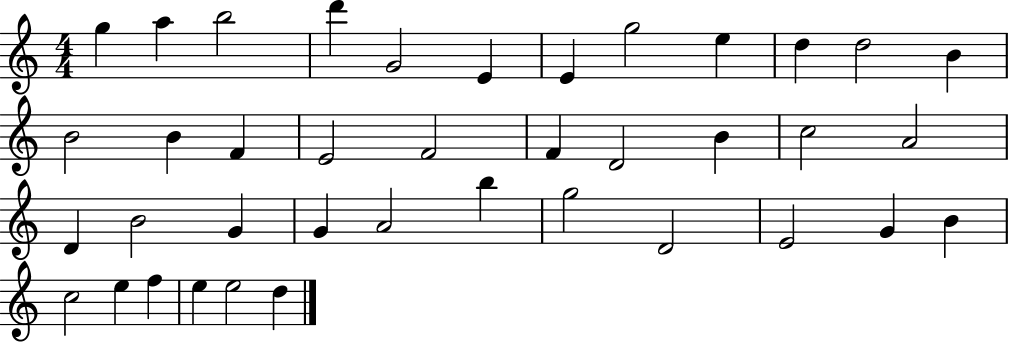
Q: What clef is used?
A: treble